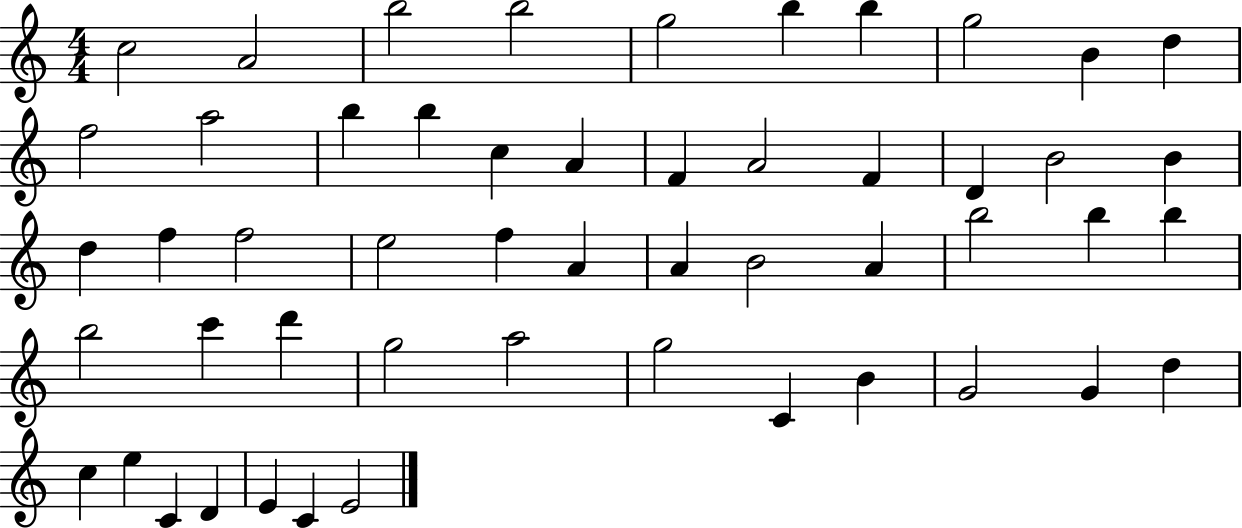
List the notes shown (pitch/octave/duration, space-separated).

C5/h A4/h B5/h B5/h G5/h B5/q B5/q G5/h B4/q D5/q F5/h A5/h B5/q B5/q C5/q A4/q F4/q A4/h F4/q D4/q B4/h B4/q D5/q F5/q F5/h E5/h F5/q A4/q A4/q B4/h A4/q B5/h B5/q B5/q B5/h C6/q D6/q G5/h A5/h G5/h C4/q B4/q G4/h G4/q D5/q C5/q E5/q C4/q D4/q E4/q C4/q E4/h